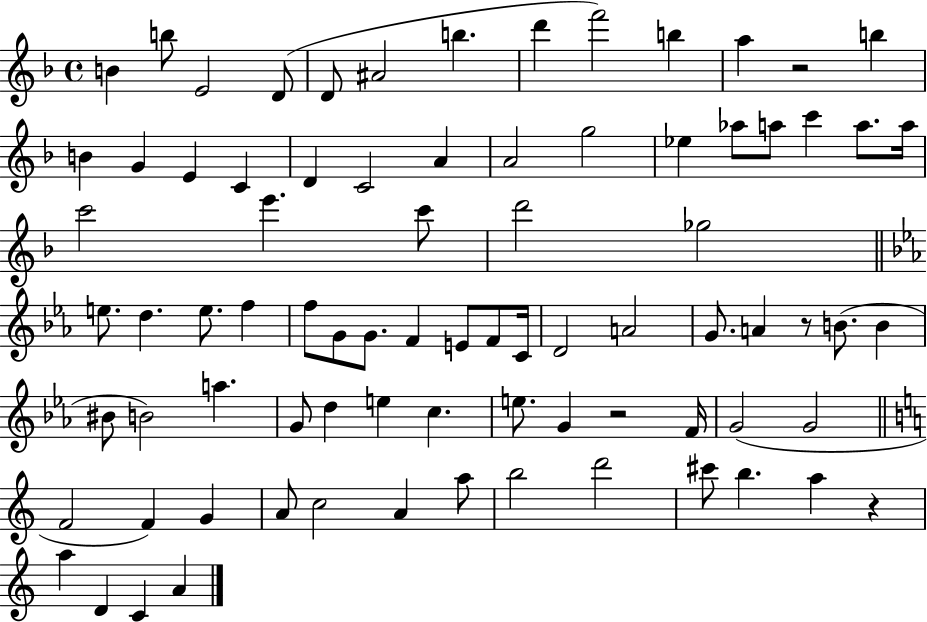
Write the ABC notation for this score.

X:1
T:
M:C
L:1/8
K:F
=B2 =b E4 (D | D ^A4 =b3 | d'2 f'4) =b2 | a2 z4 =b2 |
=B2 G2 E2 C2 | D2 C4 A2 | A4 g4 | _e2 _a =a c'2 =a3/2 =a/2 |
c'4 e'3 c' | d'4 _g4 ||
K:Cm
=e3/2 d3 =e3/2 f2 | f G G3/2 F2 =E F C/2 | D4 =A4 | G3/2 =A2 z (=B3/2 =B2 |
^B =B4) =a3 | G d2 =e2 c3 | =e3/2 G2 z4 F/2 | (G4 G4 ||
K:C
F4 F2) G2 | A c4 A2 a | b4 d'4 | ^c' b3 a2 z2 |
a2 D2 C2 A2 |]